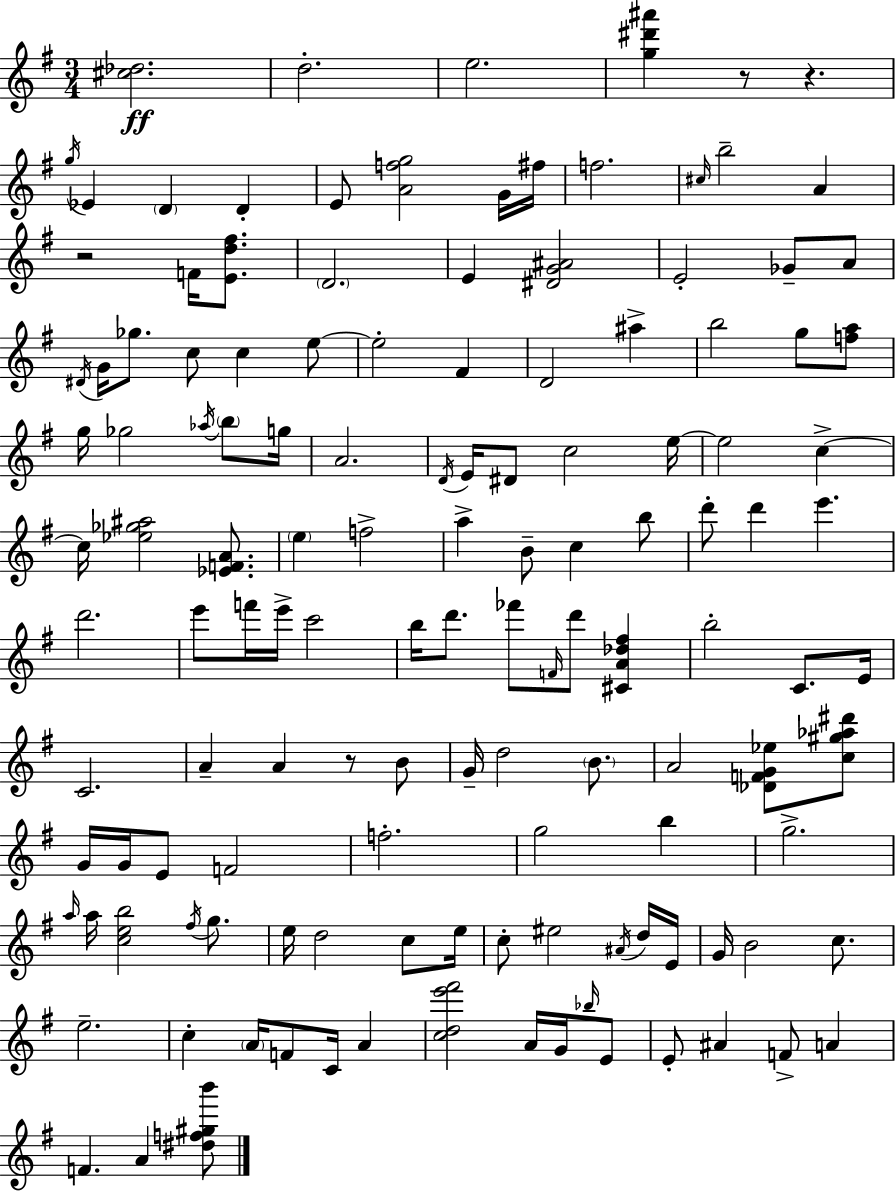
{
  \clef treble
  \numericTimeSignature
  \time 3/4
  \key g \major
  <cis'' des''>2.\ff | d''2.-. | e''2. | <g'' dis''' ais'''>4 r8 r4. | \break \acciaccatura { g''16 } ees'4 \parenthesize d'4 d'4-. | e'8 <a' f'' g''>2 g'16 fis''16 | f''2. | \grace { cis''16 } b''2-- a'4 | \break r2 f'16 <e' d'' fis''>8. | \parenthesize d'2. | e'4 <dis' g' ais'>2 | e'2-. ges'8-- a'8 | \break \acciaccatura { dis'16 } g'16 ges''8. c''8 c''4 e''8~ | e''2-. fis'4 | d'2 ais''4-> | b''2 g''8 <f'' a''>8 | \break g''16 ges''2 \acciaccatura { aes''16 } \parenthesize b''8 g''16 | a'2. | \acciaccatura { d'16 } e'16 dis'8 c''2 e''16~ | e''2 c''4->~ | \break c''16 <ees'' ges'' ais''>2 <ees' f' a'>8. | \parenthesize e''4 f''2-> | a''4-> b'8-- c''4 b''8 | d'''8-. d'''4 e'''4. | \break d'''2. | e'''8 f'''16 e'''16-> c'''2 | b''16 d'''8. fes'''8 \grace { f'16 } d'''8 <cis' a' des'' fis''>4 | b''2-. c'8. e'16 | \break c'2. | a'4-- a'4 r8 b'8 | g'16-- d''2 \parenthesize b'8. | a'2 <des' f' g' ees''>8 <c'' gis'' aes'' dis'''>8 | \break g'16 g'16 e'8 f'2 | f''2.-. | g''2 b''4 | g''2.-> | \break \grace { a''16 } a''16 <c'' e'' b''>2 \acciaccatura { fis''16 } g''8. | e''16 d''2 c''8 e''16 | c''8-. eis''2 \acciaccatura { ais'16 } d''16 e'16 | g'16 b'2 c''8. | \break e''2.-- | c''4-. \parenthesize a'16 f'8 c'16 a'4 | <c'' d'' e''' fis'''>2 a'16 g'16 \grace { bes''16 } e'8 | e'8-. ais'4 f'8-> a'4 | \break f'4. a'4 <dis'' f'' gis'' b'''>8 | \bar "|."
}